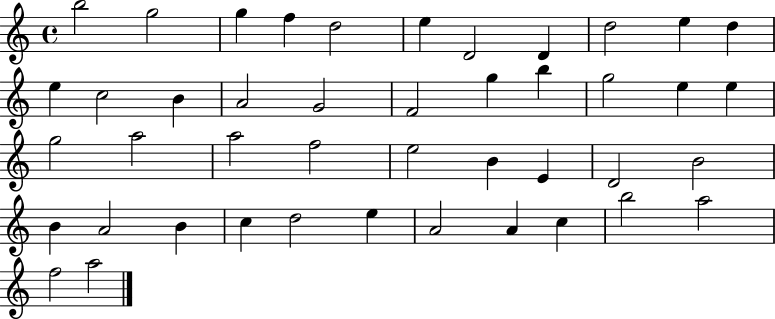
{
  \clef treble
  \time 4/4
  \defaultTimeSignature
  \key c \major
  b''2 g''2 | g''4 f''4 d''2 | e''4 d'2 d'4 | d''2 e''4 d''4 | \break e''4 c''2 b'4 | a'2 g'2 | f'2 g''4 b''4 | g''2 e''4 e''4 | \break g''2 a''2 | a''2 f''2 | e''2 b'4 e'4 | d'2 b'2 | \break b'4 a'2 b'4 | c''4 d''2 e''4 | a'2 a'4 c''4 | b''2 a''2 | \break f''2 a''2 | \bar "|."
}